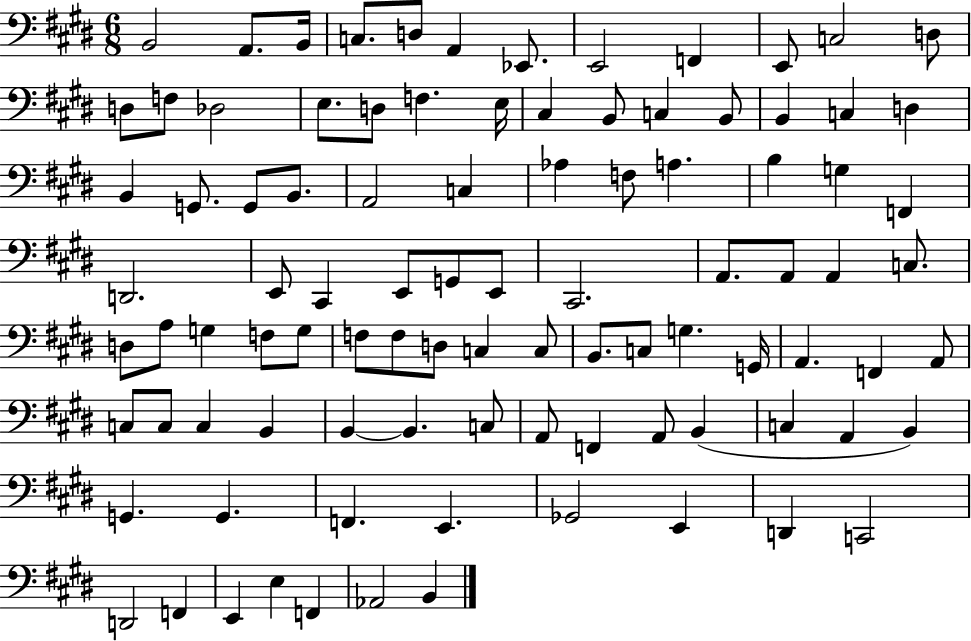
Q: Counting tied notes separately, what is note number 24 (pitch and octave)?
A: B2